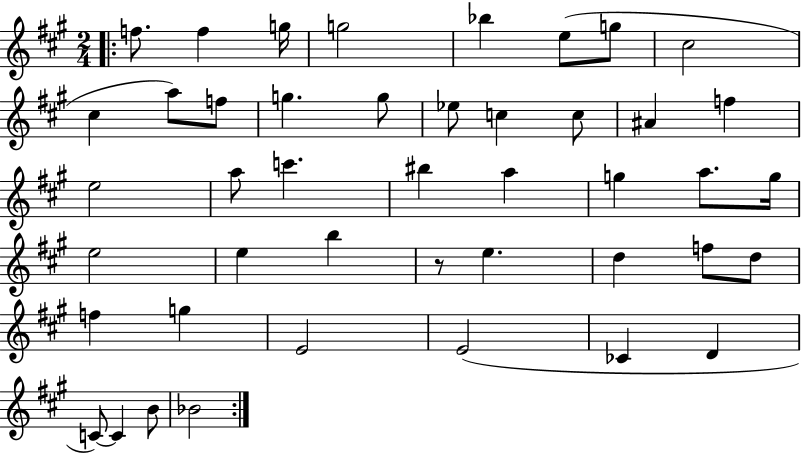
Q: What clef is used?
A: treble